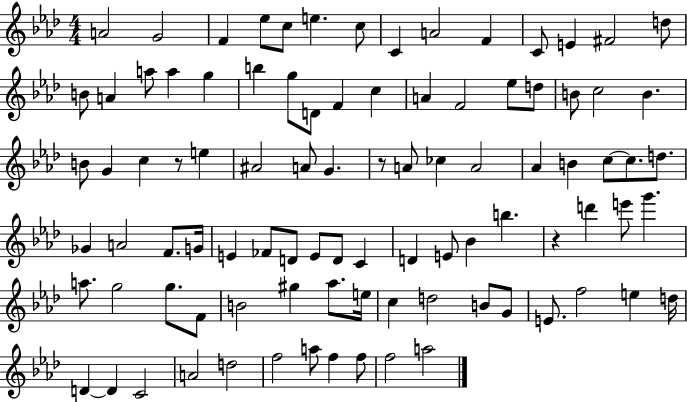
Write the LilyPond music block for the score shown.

{
  \clef treble
  \numericTimeSignature
  \time 4/4
  \key aes \major
  a'2 g'2 | f'4 ees''8 c''8 e''4. c''8 | c'4 a'2 f'4 | c'8 e'4 fis'2 d''8 | \break b'8 a'4 a''8 a''4 g''4 | b''4 g''8 d'8 f'4 c''4 | a'4 f'2 ees''8 d''8 | b'8 c''2 b'4. | \break b'8 g'4 c''4 r8 e''4 | ais'2 a'8 g'4. | r8 a'8 ces''4 a'2 | aes'4 b'4 c''8~ c''8. d''8. | \break ges'4 a'2 f'8. g'16 | e'4 fes'8 d'8 e'8 d'8 c'4 | d'4 e'8 bes'4 b''4. | r4 d'''4 e'''8 g'''4. | \break a''8. g''2 g''8. f'8 | b'2 gis''4 aes''8. e''16 | c''4 d''2 b'8 g'8 | e'8. f''2 e''4 d''16 | \break d'4~ d'4 c'2 | a'2 d''2 | f''2 a''8 f''4 f''8 | f''2 a''2 | \break \bar "|."
}